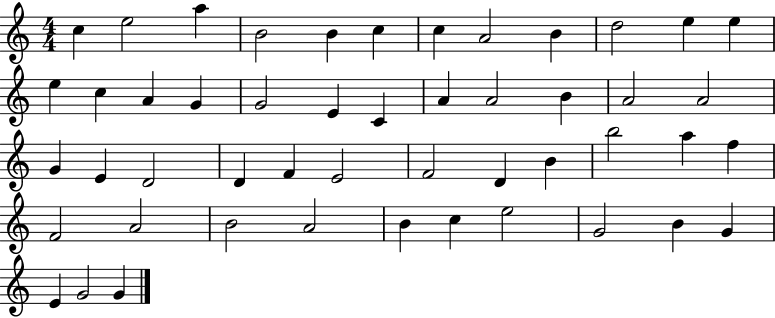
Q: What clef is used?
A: treble